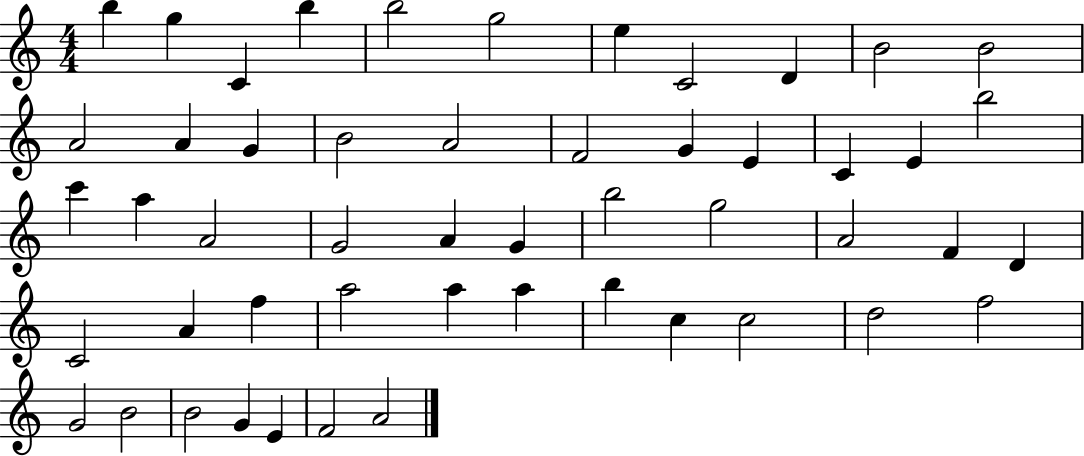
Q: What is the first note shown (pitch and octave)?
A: B5